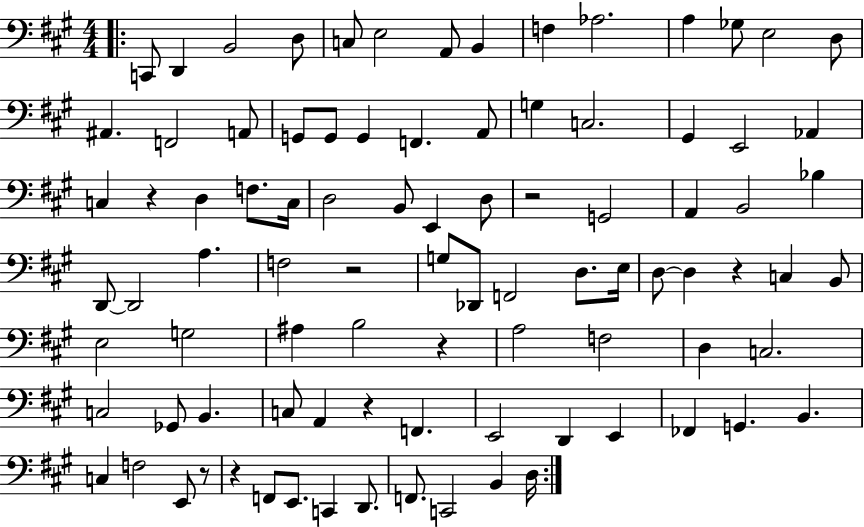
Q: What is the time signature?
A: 4/4